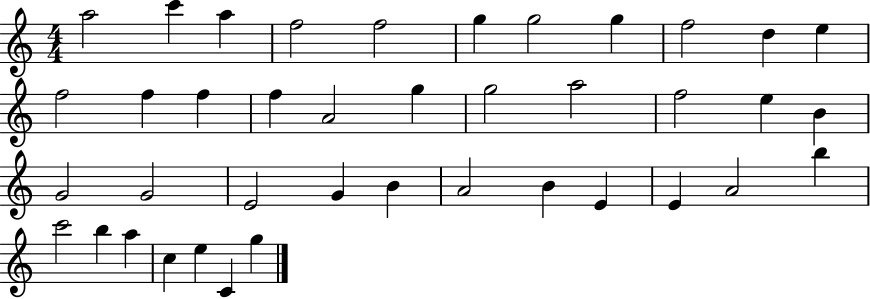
{
  \clef treble
  \numericTimeSignature
  \time 4/4
  \key c \major
  a''2 c'''4 a''4 | f''2 f''2 | g''4 g''2 g''4 | f''2 d''4 e''4 | \break f''2 f''4 f''4 | f''4 a'2 g''4 | g''2 a''2 | f''2 e''4 b'4 | \break g'2 g'2 | e'2 g'4 b'4 | a'2 b'4 e'4 | e'4 a'2 b''4 | \break c'''2 b''4 a''4 | c''4 e''4 c'4 g''4 | \bar "|."
}